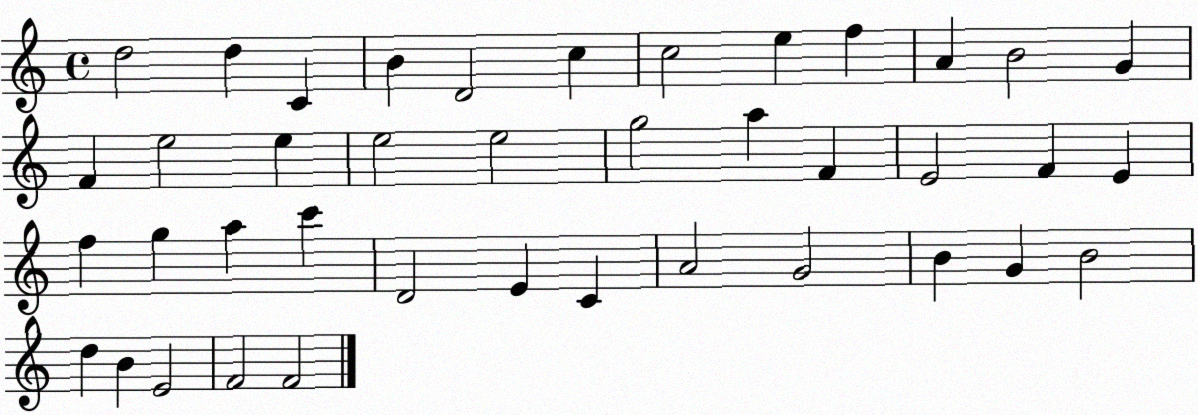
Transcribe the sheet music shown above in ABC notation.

X:1
T:
M:C
L:1/8
K:C
d4 d2 C2 | B2 D4 c2 | c4 e2 f2 | A2 B4 G2 |
F2 e4 e2 | e4 e4 | g4 a2 F2 | E4 F2 E2 |
f2 g2 a2 c'2 | D4 E2 C2 | A4 G4 | B2 G2 B4 |
d2 B2 E4 | F4 F4 |]